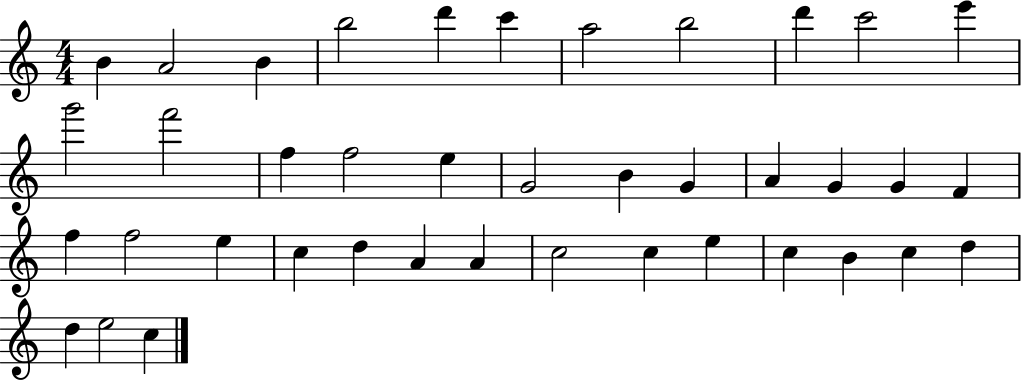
B4/q A4/h B4/q B5/h D6/q C6/q A5/h B5/h D6/q C6/h E6/q G6/h F6/h F5/q F5/h E5/q G4/h B4/q G4/q A4/q G4/q G4/q F4/q F5/q F5/h E5/q C5/q D5/q A4/q A4/q C5/h C5/q E5/q C5/q B4/q C5/q D5/q D5/q E5/h C5/q